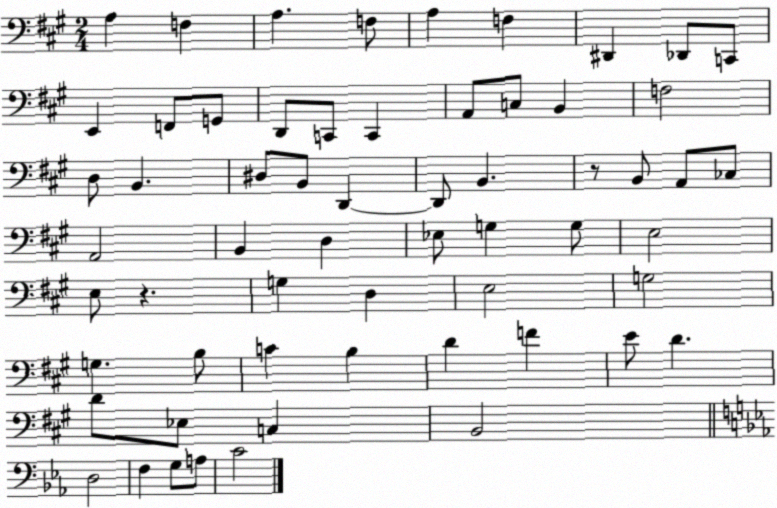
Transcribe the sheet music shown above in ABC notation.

X:1
T:
M:2/4
L:1/8
K:A clef=bass
A,2 =F,2 | A,3 =F, | A,2 =F,2 | ^D,,2 _D,, =C,, |
E,,2 =F,, =G,, | D,, =C,, =C,,2 | A,, =C, B,,2 | =F,4 |
D, B,,3 | ^D, B,, =D,,2- | D,, B,,3 | z B,, A,, _C, |
A,,4 | B,,2 D,2 | _E, =G,2 =G, | E,4 |
E, z3 | =G,2 D,2 | E,4 | =G,4 |
=G,3 B, | =C2 B,2 | D2 =F2 | E D3 |
D _E, =C,2 | B,,4 ||
K:Cm clef=bass
D,4 | F,2 G, =A, | C4 |]